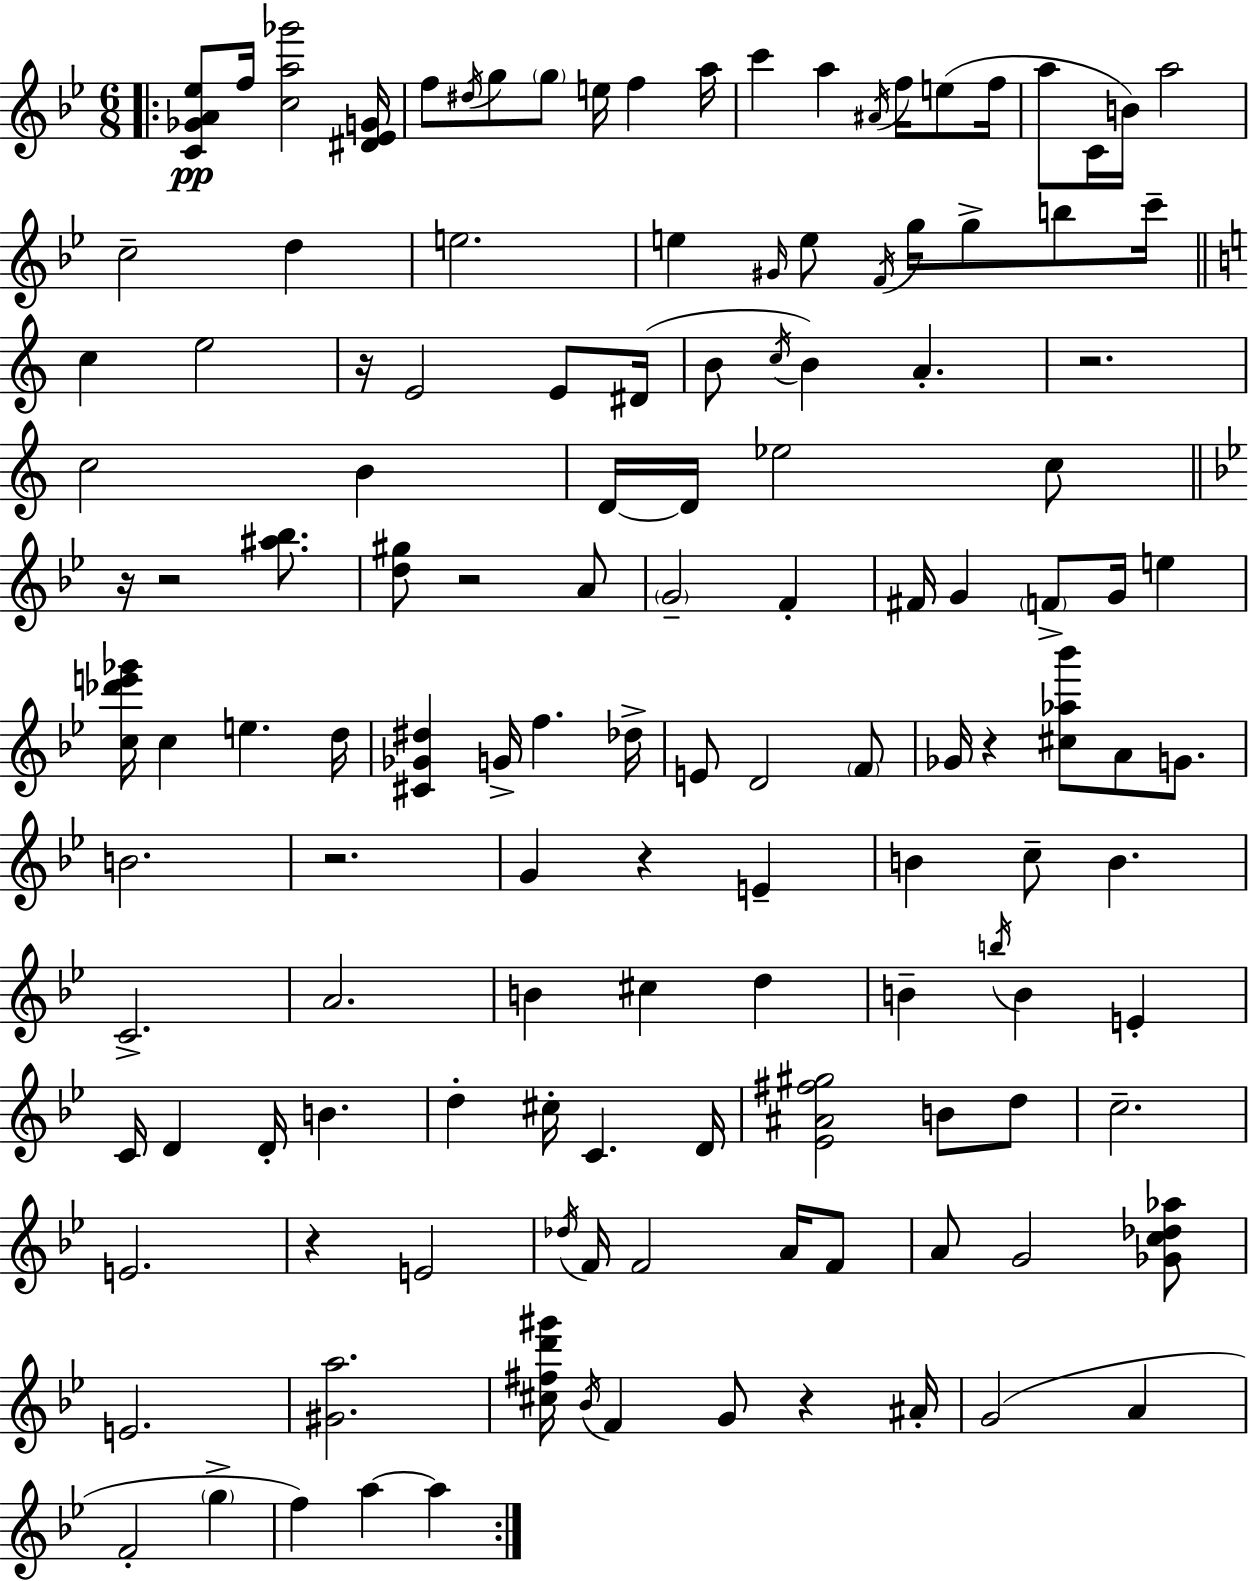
{
  \clef treble
  \numericTimeSignature
  \time 6/8
  \key g \minor
  \repeat volta 2 { \bar ".|:" <c' ges' a' ees''>8\pp f''16 <c'' a'' ges'''>2 <dis' ees' g'>16 | f''8 \acciaccatura { dis''16 } g''8 \parenthesize g''8 e''16 f''4 a''16 | c'''4 a''4 \acciaccatura { ais'16 } f''16 e''8( f''16 | a''8 c'16 b'16) a''2 | \break c''2-- d''4 | e''2. | e''4 \grace { gis'16 } e''8 \acciaccatura { f'16 } g''16 g''8-> b''8 c'''16-- | \bar "||" \break \key c \major c''4 e''2 | r16 e'2 e'8 dis'16( | b'8 \acciaccatura { c''16 }) b'4 a'4.-. | r2. | \break c''2 b'4 | d'16~ d'16 ees''2 c''8 | \bar "||" \break \key bes \major r16 r2 <ais'' bes''>8. | <d'' gis''>8 r2 a'8 | \parenthesize g'2-- f'4-. | fis'16 g'4 \parenthesize f'8-> g'16 e''4 | \break <c'' des''' e''' ges'''>16 c''4 e''4. d''16 | <cis' ges' dis''>4 g'16-> f''4. des''16-> | e'8 d'2 \parenthesize f'8 | ges'16 r4 <cis'' aes'' bes'''>8 a'8 g'8. | \break b'2. | r2. | g'4 r4 e'4-- | b'4 c''8-- b'4. | \break c'2.-> | a'2. | b'4 cis''4 d''4 | b'4-- \acciaccatura { b''16 } b'4 e'4-. | \break c'16 d'4 d'16-. b'4. | d''4-. cis''16-. c'4. d'16 | <ees' ais' fis'' gis''>2 b'8 d''8 | c''2.-- | \break e'2. | r4 e'2 | \acciaccatura { des''16 } f'16 f'2 a'16 f'8 | a'8 g'2 <ges' c'' des'' aes''>8 | \break e'2. | <gis' a''>2. | <cis'' fis'' d''' gis'''>16 \acciaccatura { bes'16 } f'4 g'8 r4 ais'16-. | g'2( a'4 | \break f'2-. \parenthesize g''4-> | f''4) a''4~ a''4 | }
}